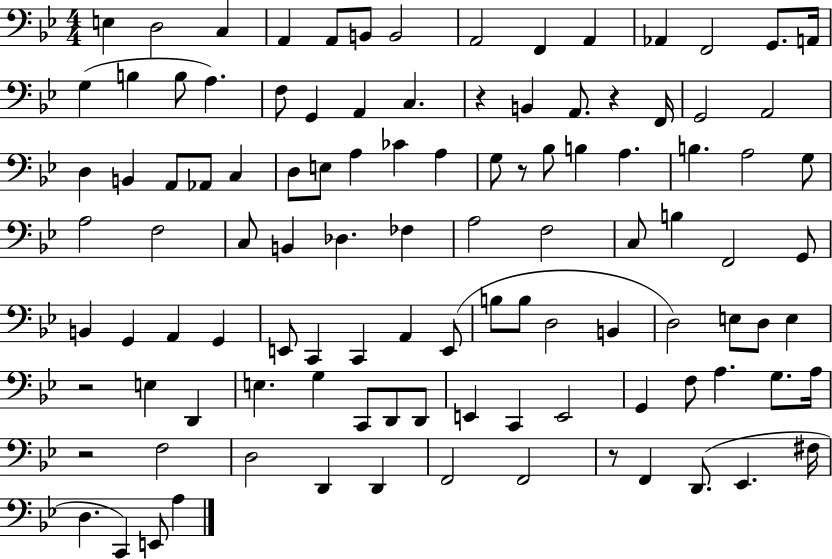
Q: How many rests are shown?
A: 6